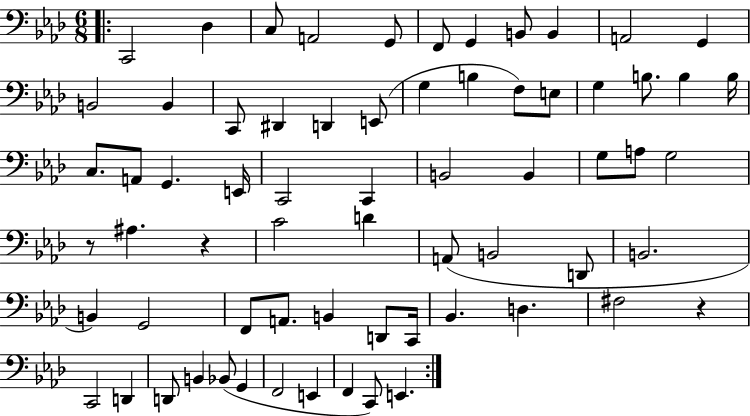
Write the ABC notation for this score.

X:1
T:
M:6/8
L:1/8
K:Ab clef=bass
|: C,,4 D,2 | C, =A,,4 G,, | F,, G,,2 =B,, =B,,2 | =A,,4 G,,2 |
=B,,4 =B,,2 | C,, ^D,,2 =D,,2 (=E,, | G,2 =B,2 F,) =E, | G,2 =B,3/2 =B,2 =B,/2 |
C,3/2 =A,, G,,3 =E,,/2 | C,,4 C,,2 | =B,,4 =B,,2 | G, =A, G,4 |
z ^A,3 z2 | C4 =D2 | (=A,, =B,,4 =D,, | =B,,6 |
=B,,2) G,,4 | F,, =A,,3/2 =B,,2 =D,, C,,/2 | B,,3 =D,3 | ^F,4 z2 |
C,,4 =D,,2 | =D,, =B,,2 (_B,, G,,2 | F,,4 =E,,2 | F,,2 C,,) =E,,3 :|